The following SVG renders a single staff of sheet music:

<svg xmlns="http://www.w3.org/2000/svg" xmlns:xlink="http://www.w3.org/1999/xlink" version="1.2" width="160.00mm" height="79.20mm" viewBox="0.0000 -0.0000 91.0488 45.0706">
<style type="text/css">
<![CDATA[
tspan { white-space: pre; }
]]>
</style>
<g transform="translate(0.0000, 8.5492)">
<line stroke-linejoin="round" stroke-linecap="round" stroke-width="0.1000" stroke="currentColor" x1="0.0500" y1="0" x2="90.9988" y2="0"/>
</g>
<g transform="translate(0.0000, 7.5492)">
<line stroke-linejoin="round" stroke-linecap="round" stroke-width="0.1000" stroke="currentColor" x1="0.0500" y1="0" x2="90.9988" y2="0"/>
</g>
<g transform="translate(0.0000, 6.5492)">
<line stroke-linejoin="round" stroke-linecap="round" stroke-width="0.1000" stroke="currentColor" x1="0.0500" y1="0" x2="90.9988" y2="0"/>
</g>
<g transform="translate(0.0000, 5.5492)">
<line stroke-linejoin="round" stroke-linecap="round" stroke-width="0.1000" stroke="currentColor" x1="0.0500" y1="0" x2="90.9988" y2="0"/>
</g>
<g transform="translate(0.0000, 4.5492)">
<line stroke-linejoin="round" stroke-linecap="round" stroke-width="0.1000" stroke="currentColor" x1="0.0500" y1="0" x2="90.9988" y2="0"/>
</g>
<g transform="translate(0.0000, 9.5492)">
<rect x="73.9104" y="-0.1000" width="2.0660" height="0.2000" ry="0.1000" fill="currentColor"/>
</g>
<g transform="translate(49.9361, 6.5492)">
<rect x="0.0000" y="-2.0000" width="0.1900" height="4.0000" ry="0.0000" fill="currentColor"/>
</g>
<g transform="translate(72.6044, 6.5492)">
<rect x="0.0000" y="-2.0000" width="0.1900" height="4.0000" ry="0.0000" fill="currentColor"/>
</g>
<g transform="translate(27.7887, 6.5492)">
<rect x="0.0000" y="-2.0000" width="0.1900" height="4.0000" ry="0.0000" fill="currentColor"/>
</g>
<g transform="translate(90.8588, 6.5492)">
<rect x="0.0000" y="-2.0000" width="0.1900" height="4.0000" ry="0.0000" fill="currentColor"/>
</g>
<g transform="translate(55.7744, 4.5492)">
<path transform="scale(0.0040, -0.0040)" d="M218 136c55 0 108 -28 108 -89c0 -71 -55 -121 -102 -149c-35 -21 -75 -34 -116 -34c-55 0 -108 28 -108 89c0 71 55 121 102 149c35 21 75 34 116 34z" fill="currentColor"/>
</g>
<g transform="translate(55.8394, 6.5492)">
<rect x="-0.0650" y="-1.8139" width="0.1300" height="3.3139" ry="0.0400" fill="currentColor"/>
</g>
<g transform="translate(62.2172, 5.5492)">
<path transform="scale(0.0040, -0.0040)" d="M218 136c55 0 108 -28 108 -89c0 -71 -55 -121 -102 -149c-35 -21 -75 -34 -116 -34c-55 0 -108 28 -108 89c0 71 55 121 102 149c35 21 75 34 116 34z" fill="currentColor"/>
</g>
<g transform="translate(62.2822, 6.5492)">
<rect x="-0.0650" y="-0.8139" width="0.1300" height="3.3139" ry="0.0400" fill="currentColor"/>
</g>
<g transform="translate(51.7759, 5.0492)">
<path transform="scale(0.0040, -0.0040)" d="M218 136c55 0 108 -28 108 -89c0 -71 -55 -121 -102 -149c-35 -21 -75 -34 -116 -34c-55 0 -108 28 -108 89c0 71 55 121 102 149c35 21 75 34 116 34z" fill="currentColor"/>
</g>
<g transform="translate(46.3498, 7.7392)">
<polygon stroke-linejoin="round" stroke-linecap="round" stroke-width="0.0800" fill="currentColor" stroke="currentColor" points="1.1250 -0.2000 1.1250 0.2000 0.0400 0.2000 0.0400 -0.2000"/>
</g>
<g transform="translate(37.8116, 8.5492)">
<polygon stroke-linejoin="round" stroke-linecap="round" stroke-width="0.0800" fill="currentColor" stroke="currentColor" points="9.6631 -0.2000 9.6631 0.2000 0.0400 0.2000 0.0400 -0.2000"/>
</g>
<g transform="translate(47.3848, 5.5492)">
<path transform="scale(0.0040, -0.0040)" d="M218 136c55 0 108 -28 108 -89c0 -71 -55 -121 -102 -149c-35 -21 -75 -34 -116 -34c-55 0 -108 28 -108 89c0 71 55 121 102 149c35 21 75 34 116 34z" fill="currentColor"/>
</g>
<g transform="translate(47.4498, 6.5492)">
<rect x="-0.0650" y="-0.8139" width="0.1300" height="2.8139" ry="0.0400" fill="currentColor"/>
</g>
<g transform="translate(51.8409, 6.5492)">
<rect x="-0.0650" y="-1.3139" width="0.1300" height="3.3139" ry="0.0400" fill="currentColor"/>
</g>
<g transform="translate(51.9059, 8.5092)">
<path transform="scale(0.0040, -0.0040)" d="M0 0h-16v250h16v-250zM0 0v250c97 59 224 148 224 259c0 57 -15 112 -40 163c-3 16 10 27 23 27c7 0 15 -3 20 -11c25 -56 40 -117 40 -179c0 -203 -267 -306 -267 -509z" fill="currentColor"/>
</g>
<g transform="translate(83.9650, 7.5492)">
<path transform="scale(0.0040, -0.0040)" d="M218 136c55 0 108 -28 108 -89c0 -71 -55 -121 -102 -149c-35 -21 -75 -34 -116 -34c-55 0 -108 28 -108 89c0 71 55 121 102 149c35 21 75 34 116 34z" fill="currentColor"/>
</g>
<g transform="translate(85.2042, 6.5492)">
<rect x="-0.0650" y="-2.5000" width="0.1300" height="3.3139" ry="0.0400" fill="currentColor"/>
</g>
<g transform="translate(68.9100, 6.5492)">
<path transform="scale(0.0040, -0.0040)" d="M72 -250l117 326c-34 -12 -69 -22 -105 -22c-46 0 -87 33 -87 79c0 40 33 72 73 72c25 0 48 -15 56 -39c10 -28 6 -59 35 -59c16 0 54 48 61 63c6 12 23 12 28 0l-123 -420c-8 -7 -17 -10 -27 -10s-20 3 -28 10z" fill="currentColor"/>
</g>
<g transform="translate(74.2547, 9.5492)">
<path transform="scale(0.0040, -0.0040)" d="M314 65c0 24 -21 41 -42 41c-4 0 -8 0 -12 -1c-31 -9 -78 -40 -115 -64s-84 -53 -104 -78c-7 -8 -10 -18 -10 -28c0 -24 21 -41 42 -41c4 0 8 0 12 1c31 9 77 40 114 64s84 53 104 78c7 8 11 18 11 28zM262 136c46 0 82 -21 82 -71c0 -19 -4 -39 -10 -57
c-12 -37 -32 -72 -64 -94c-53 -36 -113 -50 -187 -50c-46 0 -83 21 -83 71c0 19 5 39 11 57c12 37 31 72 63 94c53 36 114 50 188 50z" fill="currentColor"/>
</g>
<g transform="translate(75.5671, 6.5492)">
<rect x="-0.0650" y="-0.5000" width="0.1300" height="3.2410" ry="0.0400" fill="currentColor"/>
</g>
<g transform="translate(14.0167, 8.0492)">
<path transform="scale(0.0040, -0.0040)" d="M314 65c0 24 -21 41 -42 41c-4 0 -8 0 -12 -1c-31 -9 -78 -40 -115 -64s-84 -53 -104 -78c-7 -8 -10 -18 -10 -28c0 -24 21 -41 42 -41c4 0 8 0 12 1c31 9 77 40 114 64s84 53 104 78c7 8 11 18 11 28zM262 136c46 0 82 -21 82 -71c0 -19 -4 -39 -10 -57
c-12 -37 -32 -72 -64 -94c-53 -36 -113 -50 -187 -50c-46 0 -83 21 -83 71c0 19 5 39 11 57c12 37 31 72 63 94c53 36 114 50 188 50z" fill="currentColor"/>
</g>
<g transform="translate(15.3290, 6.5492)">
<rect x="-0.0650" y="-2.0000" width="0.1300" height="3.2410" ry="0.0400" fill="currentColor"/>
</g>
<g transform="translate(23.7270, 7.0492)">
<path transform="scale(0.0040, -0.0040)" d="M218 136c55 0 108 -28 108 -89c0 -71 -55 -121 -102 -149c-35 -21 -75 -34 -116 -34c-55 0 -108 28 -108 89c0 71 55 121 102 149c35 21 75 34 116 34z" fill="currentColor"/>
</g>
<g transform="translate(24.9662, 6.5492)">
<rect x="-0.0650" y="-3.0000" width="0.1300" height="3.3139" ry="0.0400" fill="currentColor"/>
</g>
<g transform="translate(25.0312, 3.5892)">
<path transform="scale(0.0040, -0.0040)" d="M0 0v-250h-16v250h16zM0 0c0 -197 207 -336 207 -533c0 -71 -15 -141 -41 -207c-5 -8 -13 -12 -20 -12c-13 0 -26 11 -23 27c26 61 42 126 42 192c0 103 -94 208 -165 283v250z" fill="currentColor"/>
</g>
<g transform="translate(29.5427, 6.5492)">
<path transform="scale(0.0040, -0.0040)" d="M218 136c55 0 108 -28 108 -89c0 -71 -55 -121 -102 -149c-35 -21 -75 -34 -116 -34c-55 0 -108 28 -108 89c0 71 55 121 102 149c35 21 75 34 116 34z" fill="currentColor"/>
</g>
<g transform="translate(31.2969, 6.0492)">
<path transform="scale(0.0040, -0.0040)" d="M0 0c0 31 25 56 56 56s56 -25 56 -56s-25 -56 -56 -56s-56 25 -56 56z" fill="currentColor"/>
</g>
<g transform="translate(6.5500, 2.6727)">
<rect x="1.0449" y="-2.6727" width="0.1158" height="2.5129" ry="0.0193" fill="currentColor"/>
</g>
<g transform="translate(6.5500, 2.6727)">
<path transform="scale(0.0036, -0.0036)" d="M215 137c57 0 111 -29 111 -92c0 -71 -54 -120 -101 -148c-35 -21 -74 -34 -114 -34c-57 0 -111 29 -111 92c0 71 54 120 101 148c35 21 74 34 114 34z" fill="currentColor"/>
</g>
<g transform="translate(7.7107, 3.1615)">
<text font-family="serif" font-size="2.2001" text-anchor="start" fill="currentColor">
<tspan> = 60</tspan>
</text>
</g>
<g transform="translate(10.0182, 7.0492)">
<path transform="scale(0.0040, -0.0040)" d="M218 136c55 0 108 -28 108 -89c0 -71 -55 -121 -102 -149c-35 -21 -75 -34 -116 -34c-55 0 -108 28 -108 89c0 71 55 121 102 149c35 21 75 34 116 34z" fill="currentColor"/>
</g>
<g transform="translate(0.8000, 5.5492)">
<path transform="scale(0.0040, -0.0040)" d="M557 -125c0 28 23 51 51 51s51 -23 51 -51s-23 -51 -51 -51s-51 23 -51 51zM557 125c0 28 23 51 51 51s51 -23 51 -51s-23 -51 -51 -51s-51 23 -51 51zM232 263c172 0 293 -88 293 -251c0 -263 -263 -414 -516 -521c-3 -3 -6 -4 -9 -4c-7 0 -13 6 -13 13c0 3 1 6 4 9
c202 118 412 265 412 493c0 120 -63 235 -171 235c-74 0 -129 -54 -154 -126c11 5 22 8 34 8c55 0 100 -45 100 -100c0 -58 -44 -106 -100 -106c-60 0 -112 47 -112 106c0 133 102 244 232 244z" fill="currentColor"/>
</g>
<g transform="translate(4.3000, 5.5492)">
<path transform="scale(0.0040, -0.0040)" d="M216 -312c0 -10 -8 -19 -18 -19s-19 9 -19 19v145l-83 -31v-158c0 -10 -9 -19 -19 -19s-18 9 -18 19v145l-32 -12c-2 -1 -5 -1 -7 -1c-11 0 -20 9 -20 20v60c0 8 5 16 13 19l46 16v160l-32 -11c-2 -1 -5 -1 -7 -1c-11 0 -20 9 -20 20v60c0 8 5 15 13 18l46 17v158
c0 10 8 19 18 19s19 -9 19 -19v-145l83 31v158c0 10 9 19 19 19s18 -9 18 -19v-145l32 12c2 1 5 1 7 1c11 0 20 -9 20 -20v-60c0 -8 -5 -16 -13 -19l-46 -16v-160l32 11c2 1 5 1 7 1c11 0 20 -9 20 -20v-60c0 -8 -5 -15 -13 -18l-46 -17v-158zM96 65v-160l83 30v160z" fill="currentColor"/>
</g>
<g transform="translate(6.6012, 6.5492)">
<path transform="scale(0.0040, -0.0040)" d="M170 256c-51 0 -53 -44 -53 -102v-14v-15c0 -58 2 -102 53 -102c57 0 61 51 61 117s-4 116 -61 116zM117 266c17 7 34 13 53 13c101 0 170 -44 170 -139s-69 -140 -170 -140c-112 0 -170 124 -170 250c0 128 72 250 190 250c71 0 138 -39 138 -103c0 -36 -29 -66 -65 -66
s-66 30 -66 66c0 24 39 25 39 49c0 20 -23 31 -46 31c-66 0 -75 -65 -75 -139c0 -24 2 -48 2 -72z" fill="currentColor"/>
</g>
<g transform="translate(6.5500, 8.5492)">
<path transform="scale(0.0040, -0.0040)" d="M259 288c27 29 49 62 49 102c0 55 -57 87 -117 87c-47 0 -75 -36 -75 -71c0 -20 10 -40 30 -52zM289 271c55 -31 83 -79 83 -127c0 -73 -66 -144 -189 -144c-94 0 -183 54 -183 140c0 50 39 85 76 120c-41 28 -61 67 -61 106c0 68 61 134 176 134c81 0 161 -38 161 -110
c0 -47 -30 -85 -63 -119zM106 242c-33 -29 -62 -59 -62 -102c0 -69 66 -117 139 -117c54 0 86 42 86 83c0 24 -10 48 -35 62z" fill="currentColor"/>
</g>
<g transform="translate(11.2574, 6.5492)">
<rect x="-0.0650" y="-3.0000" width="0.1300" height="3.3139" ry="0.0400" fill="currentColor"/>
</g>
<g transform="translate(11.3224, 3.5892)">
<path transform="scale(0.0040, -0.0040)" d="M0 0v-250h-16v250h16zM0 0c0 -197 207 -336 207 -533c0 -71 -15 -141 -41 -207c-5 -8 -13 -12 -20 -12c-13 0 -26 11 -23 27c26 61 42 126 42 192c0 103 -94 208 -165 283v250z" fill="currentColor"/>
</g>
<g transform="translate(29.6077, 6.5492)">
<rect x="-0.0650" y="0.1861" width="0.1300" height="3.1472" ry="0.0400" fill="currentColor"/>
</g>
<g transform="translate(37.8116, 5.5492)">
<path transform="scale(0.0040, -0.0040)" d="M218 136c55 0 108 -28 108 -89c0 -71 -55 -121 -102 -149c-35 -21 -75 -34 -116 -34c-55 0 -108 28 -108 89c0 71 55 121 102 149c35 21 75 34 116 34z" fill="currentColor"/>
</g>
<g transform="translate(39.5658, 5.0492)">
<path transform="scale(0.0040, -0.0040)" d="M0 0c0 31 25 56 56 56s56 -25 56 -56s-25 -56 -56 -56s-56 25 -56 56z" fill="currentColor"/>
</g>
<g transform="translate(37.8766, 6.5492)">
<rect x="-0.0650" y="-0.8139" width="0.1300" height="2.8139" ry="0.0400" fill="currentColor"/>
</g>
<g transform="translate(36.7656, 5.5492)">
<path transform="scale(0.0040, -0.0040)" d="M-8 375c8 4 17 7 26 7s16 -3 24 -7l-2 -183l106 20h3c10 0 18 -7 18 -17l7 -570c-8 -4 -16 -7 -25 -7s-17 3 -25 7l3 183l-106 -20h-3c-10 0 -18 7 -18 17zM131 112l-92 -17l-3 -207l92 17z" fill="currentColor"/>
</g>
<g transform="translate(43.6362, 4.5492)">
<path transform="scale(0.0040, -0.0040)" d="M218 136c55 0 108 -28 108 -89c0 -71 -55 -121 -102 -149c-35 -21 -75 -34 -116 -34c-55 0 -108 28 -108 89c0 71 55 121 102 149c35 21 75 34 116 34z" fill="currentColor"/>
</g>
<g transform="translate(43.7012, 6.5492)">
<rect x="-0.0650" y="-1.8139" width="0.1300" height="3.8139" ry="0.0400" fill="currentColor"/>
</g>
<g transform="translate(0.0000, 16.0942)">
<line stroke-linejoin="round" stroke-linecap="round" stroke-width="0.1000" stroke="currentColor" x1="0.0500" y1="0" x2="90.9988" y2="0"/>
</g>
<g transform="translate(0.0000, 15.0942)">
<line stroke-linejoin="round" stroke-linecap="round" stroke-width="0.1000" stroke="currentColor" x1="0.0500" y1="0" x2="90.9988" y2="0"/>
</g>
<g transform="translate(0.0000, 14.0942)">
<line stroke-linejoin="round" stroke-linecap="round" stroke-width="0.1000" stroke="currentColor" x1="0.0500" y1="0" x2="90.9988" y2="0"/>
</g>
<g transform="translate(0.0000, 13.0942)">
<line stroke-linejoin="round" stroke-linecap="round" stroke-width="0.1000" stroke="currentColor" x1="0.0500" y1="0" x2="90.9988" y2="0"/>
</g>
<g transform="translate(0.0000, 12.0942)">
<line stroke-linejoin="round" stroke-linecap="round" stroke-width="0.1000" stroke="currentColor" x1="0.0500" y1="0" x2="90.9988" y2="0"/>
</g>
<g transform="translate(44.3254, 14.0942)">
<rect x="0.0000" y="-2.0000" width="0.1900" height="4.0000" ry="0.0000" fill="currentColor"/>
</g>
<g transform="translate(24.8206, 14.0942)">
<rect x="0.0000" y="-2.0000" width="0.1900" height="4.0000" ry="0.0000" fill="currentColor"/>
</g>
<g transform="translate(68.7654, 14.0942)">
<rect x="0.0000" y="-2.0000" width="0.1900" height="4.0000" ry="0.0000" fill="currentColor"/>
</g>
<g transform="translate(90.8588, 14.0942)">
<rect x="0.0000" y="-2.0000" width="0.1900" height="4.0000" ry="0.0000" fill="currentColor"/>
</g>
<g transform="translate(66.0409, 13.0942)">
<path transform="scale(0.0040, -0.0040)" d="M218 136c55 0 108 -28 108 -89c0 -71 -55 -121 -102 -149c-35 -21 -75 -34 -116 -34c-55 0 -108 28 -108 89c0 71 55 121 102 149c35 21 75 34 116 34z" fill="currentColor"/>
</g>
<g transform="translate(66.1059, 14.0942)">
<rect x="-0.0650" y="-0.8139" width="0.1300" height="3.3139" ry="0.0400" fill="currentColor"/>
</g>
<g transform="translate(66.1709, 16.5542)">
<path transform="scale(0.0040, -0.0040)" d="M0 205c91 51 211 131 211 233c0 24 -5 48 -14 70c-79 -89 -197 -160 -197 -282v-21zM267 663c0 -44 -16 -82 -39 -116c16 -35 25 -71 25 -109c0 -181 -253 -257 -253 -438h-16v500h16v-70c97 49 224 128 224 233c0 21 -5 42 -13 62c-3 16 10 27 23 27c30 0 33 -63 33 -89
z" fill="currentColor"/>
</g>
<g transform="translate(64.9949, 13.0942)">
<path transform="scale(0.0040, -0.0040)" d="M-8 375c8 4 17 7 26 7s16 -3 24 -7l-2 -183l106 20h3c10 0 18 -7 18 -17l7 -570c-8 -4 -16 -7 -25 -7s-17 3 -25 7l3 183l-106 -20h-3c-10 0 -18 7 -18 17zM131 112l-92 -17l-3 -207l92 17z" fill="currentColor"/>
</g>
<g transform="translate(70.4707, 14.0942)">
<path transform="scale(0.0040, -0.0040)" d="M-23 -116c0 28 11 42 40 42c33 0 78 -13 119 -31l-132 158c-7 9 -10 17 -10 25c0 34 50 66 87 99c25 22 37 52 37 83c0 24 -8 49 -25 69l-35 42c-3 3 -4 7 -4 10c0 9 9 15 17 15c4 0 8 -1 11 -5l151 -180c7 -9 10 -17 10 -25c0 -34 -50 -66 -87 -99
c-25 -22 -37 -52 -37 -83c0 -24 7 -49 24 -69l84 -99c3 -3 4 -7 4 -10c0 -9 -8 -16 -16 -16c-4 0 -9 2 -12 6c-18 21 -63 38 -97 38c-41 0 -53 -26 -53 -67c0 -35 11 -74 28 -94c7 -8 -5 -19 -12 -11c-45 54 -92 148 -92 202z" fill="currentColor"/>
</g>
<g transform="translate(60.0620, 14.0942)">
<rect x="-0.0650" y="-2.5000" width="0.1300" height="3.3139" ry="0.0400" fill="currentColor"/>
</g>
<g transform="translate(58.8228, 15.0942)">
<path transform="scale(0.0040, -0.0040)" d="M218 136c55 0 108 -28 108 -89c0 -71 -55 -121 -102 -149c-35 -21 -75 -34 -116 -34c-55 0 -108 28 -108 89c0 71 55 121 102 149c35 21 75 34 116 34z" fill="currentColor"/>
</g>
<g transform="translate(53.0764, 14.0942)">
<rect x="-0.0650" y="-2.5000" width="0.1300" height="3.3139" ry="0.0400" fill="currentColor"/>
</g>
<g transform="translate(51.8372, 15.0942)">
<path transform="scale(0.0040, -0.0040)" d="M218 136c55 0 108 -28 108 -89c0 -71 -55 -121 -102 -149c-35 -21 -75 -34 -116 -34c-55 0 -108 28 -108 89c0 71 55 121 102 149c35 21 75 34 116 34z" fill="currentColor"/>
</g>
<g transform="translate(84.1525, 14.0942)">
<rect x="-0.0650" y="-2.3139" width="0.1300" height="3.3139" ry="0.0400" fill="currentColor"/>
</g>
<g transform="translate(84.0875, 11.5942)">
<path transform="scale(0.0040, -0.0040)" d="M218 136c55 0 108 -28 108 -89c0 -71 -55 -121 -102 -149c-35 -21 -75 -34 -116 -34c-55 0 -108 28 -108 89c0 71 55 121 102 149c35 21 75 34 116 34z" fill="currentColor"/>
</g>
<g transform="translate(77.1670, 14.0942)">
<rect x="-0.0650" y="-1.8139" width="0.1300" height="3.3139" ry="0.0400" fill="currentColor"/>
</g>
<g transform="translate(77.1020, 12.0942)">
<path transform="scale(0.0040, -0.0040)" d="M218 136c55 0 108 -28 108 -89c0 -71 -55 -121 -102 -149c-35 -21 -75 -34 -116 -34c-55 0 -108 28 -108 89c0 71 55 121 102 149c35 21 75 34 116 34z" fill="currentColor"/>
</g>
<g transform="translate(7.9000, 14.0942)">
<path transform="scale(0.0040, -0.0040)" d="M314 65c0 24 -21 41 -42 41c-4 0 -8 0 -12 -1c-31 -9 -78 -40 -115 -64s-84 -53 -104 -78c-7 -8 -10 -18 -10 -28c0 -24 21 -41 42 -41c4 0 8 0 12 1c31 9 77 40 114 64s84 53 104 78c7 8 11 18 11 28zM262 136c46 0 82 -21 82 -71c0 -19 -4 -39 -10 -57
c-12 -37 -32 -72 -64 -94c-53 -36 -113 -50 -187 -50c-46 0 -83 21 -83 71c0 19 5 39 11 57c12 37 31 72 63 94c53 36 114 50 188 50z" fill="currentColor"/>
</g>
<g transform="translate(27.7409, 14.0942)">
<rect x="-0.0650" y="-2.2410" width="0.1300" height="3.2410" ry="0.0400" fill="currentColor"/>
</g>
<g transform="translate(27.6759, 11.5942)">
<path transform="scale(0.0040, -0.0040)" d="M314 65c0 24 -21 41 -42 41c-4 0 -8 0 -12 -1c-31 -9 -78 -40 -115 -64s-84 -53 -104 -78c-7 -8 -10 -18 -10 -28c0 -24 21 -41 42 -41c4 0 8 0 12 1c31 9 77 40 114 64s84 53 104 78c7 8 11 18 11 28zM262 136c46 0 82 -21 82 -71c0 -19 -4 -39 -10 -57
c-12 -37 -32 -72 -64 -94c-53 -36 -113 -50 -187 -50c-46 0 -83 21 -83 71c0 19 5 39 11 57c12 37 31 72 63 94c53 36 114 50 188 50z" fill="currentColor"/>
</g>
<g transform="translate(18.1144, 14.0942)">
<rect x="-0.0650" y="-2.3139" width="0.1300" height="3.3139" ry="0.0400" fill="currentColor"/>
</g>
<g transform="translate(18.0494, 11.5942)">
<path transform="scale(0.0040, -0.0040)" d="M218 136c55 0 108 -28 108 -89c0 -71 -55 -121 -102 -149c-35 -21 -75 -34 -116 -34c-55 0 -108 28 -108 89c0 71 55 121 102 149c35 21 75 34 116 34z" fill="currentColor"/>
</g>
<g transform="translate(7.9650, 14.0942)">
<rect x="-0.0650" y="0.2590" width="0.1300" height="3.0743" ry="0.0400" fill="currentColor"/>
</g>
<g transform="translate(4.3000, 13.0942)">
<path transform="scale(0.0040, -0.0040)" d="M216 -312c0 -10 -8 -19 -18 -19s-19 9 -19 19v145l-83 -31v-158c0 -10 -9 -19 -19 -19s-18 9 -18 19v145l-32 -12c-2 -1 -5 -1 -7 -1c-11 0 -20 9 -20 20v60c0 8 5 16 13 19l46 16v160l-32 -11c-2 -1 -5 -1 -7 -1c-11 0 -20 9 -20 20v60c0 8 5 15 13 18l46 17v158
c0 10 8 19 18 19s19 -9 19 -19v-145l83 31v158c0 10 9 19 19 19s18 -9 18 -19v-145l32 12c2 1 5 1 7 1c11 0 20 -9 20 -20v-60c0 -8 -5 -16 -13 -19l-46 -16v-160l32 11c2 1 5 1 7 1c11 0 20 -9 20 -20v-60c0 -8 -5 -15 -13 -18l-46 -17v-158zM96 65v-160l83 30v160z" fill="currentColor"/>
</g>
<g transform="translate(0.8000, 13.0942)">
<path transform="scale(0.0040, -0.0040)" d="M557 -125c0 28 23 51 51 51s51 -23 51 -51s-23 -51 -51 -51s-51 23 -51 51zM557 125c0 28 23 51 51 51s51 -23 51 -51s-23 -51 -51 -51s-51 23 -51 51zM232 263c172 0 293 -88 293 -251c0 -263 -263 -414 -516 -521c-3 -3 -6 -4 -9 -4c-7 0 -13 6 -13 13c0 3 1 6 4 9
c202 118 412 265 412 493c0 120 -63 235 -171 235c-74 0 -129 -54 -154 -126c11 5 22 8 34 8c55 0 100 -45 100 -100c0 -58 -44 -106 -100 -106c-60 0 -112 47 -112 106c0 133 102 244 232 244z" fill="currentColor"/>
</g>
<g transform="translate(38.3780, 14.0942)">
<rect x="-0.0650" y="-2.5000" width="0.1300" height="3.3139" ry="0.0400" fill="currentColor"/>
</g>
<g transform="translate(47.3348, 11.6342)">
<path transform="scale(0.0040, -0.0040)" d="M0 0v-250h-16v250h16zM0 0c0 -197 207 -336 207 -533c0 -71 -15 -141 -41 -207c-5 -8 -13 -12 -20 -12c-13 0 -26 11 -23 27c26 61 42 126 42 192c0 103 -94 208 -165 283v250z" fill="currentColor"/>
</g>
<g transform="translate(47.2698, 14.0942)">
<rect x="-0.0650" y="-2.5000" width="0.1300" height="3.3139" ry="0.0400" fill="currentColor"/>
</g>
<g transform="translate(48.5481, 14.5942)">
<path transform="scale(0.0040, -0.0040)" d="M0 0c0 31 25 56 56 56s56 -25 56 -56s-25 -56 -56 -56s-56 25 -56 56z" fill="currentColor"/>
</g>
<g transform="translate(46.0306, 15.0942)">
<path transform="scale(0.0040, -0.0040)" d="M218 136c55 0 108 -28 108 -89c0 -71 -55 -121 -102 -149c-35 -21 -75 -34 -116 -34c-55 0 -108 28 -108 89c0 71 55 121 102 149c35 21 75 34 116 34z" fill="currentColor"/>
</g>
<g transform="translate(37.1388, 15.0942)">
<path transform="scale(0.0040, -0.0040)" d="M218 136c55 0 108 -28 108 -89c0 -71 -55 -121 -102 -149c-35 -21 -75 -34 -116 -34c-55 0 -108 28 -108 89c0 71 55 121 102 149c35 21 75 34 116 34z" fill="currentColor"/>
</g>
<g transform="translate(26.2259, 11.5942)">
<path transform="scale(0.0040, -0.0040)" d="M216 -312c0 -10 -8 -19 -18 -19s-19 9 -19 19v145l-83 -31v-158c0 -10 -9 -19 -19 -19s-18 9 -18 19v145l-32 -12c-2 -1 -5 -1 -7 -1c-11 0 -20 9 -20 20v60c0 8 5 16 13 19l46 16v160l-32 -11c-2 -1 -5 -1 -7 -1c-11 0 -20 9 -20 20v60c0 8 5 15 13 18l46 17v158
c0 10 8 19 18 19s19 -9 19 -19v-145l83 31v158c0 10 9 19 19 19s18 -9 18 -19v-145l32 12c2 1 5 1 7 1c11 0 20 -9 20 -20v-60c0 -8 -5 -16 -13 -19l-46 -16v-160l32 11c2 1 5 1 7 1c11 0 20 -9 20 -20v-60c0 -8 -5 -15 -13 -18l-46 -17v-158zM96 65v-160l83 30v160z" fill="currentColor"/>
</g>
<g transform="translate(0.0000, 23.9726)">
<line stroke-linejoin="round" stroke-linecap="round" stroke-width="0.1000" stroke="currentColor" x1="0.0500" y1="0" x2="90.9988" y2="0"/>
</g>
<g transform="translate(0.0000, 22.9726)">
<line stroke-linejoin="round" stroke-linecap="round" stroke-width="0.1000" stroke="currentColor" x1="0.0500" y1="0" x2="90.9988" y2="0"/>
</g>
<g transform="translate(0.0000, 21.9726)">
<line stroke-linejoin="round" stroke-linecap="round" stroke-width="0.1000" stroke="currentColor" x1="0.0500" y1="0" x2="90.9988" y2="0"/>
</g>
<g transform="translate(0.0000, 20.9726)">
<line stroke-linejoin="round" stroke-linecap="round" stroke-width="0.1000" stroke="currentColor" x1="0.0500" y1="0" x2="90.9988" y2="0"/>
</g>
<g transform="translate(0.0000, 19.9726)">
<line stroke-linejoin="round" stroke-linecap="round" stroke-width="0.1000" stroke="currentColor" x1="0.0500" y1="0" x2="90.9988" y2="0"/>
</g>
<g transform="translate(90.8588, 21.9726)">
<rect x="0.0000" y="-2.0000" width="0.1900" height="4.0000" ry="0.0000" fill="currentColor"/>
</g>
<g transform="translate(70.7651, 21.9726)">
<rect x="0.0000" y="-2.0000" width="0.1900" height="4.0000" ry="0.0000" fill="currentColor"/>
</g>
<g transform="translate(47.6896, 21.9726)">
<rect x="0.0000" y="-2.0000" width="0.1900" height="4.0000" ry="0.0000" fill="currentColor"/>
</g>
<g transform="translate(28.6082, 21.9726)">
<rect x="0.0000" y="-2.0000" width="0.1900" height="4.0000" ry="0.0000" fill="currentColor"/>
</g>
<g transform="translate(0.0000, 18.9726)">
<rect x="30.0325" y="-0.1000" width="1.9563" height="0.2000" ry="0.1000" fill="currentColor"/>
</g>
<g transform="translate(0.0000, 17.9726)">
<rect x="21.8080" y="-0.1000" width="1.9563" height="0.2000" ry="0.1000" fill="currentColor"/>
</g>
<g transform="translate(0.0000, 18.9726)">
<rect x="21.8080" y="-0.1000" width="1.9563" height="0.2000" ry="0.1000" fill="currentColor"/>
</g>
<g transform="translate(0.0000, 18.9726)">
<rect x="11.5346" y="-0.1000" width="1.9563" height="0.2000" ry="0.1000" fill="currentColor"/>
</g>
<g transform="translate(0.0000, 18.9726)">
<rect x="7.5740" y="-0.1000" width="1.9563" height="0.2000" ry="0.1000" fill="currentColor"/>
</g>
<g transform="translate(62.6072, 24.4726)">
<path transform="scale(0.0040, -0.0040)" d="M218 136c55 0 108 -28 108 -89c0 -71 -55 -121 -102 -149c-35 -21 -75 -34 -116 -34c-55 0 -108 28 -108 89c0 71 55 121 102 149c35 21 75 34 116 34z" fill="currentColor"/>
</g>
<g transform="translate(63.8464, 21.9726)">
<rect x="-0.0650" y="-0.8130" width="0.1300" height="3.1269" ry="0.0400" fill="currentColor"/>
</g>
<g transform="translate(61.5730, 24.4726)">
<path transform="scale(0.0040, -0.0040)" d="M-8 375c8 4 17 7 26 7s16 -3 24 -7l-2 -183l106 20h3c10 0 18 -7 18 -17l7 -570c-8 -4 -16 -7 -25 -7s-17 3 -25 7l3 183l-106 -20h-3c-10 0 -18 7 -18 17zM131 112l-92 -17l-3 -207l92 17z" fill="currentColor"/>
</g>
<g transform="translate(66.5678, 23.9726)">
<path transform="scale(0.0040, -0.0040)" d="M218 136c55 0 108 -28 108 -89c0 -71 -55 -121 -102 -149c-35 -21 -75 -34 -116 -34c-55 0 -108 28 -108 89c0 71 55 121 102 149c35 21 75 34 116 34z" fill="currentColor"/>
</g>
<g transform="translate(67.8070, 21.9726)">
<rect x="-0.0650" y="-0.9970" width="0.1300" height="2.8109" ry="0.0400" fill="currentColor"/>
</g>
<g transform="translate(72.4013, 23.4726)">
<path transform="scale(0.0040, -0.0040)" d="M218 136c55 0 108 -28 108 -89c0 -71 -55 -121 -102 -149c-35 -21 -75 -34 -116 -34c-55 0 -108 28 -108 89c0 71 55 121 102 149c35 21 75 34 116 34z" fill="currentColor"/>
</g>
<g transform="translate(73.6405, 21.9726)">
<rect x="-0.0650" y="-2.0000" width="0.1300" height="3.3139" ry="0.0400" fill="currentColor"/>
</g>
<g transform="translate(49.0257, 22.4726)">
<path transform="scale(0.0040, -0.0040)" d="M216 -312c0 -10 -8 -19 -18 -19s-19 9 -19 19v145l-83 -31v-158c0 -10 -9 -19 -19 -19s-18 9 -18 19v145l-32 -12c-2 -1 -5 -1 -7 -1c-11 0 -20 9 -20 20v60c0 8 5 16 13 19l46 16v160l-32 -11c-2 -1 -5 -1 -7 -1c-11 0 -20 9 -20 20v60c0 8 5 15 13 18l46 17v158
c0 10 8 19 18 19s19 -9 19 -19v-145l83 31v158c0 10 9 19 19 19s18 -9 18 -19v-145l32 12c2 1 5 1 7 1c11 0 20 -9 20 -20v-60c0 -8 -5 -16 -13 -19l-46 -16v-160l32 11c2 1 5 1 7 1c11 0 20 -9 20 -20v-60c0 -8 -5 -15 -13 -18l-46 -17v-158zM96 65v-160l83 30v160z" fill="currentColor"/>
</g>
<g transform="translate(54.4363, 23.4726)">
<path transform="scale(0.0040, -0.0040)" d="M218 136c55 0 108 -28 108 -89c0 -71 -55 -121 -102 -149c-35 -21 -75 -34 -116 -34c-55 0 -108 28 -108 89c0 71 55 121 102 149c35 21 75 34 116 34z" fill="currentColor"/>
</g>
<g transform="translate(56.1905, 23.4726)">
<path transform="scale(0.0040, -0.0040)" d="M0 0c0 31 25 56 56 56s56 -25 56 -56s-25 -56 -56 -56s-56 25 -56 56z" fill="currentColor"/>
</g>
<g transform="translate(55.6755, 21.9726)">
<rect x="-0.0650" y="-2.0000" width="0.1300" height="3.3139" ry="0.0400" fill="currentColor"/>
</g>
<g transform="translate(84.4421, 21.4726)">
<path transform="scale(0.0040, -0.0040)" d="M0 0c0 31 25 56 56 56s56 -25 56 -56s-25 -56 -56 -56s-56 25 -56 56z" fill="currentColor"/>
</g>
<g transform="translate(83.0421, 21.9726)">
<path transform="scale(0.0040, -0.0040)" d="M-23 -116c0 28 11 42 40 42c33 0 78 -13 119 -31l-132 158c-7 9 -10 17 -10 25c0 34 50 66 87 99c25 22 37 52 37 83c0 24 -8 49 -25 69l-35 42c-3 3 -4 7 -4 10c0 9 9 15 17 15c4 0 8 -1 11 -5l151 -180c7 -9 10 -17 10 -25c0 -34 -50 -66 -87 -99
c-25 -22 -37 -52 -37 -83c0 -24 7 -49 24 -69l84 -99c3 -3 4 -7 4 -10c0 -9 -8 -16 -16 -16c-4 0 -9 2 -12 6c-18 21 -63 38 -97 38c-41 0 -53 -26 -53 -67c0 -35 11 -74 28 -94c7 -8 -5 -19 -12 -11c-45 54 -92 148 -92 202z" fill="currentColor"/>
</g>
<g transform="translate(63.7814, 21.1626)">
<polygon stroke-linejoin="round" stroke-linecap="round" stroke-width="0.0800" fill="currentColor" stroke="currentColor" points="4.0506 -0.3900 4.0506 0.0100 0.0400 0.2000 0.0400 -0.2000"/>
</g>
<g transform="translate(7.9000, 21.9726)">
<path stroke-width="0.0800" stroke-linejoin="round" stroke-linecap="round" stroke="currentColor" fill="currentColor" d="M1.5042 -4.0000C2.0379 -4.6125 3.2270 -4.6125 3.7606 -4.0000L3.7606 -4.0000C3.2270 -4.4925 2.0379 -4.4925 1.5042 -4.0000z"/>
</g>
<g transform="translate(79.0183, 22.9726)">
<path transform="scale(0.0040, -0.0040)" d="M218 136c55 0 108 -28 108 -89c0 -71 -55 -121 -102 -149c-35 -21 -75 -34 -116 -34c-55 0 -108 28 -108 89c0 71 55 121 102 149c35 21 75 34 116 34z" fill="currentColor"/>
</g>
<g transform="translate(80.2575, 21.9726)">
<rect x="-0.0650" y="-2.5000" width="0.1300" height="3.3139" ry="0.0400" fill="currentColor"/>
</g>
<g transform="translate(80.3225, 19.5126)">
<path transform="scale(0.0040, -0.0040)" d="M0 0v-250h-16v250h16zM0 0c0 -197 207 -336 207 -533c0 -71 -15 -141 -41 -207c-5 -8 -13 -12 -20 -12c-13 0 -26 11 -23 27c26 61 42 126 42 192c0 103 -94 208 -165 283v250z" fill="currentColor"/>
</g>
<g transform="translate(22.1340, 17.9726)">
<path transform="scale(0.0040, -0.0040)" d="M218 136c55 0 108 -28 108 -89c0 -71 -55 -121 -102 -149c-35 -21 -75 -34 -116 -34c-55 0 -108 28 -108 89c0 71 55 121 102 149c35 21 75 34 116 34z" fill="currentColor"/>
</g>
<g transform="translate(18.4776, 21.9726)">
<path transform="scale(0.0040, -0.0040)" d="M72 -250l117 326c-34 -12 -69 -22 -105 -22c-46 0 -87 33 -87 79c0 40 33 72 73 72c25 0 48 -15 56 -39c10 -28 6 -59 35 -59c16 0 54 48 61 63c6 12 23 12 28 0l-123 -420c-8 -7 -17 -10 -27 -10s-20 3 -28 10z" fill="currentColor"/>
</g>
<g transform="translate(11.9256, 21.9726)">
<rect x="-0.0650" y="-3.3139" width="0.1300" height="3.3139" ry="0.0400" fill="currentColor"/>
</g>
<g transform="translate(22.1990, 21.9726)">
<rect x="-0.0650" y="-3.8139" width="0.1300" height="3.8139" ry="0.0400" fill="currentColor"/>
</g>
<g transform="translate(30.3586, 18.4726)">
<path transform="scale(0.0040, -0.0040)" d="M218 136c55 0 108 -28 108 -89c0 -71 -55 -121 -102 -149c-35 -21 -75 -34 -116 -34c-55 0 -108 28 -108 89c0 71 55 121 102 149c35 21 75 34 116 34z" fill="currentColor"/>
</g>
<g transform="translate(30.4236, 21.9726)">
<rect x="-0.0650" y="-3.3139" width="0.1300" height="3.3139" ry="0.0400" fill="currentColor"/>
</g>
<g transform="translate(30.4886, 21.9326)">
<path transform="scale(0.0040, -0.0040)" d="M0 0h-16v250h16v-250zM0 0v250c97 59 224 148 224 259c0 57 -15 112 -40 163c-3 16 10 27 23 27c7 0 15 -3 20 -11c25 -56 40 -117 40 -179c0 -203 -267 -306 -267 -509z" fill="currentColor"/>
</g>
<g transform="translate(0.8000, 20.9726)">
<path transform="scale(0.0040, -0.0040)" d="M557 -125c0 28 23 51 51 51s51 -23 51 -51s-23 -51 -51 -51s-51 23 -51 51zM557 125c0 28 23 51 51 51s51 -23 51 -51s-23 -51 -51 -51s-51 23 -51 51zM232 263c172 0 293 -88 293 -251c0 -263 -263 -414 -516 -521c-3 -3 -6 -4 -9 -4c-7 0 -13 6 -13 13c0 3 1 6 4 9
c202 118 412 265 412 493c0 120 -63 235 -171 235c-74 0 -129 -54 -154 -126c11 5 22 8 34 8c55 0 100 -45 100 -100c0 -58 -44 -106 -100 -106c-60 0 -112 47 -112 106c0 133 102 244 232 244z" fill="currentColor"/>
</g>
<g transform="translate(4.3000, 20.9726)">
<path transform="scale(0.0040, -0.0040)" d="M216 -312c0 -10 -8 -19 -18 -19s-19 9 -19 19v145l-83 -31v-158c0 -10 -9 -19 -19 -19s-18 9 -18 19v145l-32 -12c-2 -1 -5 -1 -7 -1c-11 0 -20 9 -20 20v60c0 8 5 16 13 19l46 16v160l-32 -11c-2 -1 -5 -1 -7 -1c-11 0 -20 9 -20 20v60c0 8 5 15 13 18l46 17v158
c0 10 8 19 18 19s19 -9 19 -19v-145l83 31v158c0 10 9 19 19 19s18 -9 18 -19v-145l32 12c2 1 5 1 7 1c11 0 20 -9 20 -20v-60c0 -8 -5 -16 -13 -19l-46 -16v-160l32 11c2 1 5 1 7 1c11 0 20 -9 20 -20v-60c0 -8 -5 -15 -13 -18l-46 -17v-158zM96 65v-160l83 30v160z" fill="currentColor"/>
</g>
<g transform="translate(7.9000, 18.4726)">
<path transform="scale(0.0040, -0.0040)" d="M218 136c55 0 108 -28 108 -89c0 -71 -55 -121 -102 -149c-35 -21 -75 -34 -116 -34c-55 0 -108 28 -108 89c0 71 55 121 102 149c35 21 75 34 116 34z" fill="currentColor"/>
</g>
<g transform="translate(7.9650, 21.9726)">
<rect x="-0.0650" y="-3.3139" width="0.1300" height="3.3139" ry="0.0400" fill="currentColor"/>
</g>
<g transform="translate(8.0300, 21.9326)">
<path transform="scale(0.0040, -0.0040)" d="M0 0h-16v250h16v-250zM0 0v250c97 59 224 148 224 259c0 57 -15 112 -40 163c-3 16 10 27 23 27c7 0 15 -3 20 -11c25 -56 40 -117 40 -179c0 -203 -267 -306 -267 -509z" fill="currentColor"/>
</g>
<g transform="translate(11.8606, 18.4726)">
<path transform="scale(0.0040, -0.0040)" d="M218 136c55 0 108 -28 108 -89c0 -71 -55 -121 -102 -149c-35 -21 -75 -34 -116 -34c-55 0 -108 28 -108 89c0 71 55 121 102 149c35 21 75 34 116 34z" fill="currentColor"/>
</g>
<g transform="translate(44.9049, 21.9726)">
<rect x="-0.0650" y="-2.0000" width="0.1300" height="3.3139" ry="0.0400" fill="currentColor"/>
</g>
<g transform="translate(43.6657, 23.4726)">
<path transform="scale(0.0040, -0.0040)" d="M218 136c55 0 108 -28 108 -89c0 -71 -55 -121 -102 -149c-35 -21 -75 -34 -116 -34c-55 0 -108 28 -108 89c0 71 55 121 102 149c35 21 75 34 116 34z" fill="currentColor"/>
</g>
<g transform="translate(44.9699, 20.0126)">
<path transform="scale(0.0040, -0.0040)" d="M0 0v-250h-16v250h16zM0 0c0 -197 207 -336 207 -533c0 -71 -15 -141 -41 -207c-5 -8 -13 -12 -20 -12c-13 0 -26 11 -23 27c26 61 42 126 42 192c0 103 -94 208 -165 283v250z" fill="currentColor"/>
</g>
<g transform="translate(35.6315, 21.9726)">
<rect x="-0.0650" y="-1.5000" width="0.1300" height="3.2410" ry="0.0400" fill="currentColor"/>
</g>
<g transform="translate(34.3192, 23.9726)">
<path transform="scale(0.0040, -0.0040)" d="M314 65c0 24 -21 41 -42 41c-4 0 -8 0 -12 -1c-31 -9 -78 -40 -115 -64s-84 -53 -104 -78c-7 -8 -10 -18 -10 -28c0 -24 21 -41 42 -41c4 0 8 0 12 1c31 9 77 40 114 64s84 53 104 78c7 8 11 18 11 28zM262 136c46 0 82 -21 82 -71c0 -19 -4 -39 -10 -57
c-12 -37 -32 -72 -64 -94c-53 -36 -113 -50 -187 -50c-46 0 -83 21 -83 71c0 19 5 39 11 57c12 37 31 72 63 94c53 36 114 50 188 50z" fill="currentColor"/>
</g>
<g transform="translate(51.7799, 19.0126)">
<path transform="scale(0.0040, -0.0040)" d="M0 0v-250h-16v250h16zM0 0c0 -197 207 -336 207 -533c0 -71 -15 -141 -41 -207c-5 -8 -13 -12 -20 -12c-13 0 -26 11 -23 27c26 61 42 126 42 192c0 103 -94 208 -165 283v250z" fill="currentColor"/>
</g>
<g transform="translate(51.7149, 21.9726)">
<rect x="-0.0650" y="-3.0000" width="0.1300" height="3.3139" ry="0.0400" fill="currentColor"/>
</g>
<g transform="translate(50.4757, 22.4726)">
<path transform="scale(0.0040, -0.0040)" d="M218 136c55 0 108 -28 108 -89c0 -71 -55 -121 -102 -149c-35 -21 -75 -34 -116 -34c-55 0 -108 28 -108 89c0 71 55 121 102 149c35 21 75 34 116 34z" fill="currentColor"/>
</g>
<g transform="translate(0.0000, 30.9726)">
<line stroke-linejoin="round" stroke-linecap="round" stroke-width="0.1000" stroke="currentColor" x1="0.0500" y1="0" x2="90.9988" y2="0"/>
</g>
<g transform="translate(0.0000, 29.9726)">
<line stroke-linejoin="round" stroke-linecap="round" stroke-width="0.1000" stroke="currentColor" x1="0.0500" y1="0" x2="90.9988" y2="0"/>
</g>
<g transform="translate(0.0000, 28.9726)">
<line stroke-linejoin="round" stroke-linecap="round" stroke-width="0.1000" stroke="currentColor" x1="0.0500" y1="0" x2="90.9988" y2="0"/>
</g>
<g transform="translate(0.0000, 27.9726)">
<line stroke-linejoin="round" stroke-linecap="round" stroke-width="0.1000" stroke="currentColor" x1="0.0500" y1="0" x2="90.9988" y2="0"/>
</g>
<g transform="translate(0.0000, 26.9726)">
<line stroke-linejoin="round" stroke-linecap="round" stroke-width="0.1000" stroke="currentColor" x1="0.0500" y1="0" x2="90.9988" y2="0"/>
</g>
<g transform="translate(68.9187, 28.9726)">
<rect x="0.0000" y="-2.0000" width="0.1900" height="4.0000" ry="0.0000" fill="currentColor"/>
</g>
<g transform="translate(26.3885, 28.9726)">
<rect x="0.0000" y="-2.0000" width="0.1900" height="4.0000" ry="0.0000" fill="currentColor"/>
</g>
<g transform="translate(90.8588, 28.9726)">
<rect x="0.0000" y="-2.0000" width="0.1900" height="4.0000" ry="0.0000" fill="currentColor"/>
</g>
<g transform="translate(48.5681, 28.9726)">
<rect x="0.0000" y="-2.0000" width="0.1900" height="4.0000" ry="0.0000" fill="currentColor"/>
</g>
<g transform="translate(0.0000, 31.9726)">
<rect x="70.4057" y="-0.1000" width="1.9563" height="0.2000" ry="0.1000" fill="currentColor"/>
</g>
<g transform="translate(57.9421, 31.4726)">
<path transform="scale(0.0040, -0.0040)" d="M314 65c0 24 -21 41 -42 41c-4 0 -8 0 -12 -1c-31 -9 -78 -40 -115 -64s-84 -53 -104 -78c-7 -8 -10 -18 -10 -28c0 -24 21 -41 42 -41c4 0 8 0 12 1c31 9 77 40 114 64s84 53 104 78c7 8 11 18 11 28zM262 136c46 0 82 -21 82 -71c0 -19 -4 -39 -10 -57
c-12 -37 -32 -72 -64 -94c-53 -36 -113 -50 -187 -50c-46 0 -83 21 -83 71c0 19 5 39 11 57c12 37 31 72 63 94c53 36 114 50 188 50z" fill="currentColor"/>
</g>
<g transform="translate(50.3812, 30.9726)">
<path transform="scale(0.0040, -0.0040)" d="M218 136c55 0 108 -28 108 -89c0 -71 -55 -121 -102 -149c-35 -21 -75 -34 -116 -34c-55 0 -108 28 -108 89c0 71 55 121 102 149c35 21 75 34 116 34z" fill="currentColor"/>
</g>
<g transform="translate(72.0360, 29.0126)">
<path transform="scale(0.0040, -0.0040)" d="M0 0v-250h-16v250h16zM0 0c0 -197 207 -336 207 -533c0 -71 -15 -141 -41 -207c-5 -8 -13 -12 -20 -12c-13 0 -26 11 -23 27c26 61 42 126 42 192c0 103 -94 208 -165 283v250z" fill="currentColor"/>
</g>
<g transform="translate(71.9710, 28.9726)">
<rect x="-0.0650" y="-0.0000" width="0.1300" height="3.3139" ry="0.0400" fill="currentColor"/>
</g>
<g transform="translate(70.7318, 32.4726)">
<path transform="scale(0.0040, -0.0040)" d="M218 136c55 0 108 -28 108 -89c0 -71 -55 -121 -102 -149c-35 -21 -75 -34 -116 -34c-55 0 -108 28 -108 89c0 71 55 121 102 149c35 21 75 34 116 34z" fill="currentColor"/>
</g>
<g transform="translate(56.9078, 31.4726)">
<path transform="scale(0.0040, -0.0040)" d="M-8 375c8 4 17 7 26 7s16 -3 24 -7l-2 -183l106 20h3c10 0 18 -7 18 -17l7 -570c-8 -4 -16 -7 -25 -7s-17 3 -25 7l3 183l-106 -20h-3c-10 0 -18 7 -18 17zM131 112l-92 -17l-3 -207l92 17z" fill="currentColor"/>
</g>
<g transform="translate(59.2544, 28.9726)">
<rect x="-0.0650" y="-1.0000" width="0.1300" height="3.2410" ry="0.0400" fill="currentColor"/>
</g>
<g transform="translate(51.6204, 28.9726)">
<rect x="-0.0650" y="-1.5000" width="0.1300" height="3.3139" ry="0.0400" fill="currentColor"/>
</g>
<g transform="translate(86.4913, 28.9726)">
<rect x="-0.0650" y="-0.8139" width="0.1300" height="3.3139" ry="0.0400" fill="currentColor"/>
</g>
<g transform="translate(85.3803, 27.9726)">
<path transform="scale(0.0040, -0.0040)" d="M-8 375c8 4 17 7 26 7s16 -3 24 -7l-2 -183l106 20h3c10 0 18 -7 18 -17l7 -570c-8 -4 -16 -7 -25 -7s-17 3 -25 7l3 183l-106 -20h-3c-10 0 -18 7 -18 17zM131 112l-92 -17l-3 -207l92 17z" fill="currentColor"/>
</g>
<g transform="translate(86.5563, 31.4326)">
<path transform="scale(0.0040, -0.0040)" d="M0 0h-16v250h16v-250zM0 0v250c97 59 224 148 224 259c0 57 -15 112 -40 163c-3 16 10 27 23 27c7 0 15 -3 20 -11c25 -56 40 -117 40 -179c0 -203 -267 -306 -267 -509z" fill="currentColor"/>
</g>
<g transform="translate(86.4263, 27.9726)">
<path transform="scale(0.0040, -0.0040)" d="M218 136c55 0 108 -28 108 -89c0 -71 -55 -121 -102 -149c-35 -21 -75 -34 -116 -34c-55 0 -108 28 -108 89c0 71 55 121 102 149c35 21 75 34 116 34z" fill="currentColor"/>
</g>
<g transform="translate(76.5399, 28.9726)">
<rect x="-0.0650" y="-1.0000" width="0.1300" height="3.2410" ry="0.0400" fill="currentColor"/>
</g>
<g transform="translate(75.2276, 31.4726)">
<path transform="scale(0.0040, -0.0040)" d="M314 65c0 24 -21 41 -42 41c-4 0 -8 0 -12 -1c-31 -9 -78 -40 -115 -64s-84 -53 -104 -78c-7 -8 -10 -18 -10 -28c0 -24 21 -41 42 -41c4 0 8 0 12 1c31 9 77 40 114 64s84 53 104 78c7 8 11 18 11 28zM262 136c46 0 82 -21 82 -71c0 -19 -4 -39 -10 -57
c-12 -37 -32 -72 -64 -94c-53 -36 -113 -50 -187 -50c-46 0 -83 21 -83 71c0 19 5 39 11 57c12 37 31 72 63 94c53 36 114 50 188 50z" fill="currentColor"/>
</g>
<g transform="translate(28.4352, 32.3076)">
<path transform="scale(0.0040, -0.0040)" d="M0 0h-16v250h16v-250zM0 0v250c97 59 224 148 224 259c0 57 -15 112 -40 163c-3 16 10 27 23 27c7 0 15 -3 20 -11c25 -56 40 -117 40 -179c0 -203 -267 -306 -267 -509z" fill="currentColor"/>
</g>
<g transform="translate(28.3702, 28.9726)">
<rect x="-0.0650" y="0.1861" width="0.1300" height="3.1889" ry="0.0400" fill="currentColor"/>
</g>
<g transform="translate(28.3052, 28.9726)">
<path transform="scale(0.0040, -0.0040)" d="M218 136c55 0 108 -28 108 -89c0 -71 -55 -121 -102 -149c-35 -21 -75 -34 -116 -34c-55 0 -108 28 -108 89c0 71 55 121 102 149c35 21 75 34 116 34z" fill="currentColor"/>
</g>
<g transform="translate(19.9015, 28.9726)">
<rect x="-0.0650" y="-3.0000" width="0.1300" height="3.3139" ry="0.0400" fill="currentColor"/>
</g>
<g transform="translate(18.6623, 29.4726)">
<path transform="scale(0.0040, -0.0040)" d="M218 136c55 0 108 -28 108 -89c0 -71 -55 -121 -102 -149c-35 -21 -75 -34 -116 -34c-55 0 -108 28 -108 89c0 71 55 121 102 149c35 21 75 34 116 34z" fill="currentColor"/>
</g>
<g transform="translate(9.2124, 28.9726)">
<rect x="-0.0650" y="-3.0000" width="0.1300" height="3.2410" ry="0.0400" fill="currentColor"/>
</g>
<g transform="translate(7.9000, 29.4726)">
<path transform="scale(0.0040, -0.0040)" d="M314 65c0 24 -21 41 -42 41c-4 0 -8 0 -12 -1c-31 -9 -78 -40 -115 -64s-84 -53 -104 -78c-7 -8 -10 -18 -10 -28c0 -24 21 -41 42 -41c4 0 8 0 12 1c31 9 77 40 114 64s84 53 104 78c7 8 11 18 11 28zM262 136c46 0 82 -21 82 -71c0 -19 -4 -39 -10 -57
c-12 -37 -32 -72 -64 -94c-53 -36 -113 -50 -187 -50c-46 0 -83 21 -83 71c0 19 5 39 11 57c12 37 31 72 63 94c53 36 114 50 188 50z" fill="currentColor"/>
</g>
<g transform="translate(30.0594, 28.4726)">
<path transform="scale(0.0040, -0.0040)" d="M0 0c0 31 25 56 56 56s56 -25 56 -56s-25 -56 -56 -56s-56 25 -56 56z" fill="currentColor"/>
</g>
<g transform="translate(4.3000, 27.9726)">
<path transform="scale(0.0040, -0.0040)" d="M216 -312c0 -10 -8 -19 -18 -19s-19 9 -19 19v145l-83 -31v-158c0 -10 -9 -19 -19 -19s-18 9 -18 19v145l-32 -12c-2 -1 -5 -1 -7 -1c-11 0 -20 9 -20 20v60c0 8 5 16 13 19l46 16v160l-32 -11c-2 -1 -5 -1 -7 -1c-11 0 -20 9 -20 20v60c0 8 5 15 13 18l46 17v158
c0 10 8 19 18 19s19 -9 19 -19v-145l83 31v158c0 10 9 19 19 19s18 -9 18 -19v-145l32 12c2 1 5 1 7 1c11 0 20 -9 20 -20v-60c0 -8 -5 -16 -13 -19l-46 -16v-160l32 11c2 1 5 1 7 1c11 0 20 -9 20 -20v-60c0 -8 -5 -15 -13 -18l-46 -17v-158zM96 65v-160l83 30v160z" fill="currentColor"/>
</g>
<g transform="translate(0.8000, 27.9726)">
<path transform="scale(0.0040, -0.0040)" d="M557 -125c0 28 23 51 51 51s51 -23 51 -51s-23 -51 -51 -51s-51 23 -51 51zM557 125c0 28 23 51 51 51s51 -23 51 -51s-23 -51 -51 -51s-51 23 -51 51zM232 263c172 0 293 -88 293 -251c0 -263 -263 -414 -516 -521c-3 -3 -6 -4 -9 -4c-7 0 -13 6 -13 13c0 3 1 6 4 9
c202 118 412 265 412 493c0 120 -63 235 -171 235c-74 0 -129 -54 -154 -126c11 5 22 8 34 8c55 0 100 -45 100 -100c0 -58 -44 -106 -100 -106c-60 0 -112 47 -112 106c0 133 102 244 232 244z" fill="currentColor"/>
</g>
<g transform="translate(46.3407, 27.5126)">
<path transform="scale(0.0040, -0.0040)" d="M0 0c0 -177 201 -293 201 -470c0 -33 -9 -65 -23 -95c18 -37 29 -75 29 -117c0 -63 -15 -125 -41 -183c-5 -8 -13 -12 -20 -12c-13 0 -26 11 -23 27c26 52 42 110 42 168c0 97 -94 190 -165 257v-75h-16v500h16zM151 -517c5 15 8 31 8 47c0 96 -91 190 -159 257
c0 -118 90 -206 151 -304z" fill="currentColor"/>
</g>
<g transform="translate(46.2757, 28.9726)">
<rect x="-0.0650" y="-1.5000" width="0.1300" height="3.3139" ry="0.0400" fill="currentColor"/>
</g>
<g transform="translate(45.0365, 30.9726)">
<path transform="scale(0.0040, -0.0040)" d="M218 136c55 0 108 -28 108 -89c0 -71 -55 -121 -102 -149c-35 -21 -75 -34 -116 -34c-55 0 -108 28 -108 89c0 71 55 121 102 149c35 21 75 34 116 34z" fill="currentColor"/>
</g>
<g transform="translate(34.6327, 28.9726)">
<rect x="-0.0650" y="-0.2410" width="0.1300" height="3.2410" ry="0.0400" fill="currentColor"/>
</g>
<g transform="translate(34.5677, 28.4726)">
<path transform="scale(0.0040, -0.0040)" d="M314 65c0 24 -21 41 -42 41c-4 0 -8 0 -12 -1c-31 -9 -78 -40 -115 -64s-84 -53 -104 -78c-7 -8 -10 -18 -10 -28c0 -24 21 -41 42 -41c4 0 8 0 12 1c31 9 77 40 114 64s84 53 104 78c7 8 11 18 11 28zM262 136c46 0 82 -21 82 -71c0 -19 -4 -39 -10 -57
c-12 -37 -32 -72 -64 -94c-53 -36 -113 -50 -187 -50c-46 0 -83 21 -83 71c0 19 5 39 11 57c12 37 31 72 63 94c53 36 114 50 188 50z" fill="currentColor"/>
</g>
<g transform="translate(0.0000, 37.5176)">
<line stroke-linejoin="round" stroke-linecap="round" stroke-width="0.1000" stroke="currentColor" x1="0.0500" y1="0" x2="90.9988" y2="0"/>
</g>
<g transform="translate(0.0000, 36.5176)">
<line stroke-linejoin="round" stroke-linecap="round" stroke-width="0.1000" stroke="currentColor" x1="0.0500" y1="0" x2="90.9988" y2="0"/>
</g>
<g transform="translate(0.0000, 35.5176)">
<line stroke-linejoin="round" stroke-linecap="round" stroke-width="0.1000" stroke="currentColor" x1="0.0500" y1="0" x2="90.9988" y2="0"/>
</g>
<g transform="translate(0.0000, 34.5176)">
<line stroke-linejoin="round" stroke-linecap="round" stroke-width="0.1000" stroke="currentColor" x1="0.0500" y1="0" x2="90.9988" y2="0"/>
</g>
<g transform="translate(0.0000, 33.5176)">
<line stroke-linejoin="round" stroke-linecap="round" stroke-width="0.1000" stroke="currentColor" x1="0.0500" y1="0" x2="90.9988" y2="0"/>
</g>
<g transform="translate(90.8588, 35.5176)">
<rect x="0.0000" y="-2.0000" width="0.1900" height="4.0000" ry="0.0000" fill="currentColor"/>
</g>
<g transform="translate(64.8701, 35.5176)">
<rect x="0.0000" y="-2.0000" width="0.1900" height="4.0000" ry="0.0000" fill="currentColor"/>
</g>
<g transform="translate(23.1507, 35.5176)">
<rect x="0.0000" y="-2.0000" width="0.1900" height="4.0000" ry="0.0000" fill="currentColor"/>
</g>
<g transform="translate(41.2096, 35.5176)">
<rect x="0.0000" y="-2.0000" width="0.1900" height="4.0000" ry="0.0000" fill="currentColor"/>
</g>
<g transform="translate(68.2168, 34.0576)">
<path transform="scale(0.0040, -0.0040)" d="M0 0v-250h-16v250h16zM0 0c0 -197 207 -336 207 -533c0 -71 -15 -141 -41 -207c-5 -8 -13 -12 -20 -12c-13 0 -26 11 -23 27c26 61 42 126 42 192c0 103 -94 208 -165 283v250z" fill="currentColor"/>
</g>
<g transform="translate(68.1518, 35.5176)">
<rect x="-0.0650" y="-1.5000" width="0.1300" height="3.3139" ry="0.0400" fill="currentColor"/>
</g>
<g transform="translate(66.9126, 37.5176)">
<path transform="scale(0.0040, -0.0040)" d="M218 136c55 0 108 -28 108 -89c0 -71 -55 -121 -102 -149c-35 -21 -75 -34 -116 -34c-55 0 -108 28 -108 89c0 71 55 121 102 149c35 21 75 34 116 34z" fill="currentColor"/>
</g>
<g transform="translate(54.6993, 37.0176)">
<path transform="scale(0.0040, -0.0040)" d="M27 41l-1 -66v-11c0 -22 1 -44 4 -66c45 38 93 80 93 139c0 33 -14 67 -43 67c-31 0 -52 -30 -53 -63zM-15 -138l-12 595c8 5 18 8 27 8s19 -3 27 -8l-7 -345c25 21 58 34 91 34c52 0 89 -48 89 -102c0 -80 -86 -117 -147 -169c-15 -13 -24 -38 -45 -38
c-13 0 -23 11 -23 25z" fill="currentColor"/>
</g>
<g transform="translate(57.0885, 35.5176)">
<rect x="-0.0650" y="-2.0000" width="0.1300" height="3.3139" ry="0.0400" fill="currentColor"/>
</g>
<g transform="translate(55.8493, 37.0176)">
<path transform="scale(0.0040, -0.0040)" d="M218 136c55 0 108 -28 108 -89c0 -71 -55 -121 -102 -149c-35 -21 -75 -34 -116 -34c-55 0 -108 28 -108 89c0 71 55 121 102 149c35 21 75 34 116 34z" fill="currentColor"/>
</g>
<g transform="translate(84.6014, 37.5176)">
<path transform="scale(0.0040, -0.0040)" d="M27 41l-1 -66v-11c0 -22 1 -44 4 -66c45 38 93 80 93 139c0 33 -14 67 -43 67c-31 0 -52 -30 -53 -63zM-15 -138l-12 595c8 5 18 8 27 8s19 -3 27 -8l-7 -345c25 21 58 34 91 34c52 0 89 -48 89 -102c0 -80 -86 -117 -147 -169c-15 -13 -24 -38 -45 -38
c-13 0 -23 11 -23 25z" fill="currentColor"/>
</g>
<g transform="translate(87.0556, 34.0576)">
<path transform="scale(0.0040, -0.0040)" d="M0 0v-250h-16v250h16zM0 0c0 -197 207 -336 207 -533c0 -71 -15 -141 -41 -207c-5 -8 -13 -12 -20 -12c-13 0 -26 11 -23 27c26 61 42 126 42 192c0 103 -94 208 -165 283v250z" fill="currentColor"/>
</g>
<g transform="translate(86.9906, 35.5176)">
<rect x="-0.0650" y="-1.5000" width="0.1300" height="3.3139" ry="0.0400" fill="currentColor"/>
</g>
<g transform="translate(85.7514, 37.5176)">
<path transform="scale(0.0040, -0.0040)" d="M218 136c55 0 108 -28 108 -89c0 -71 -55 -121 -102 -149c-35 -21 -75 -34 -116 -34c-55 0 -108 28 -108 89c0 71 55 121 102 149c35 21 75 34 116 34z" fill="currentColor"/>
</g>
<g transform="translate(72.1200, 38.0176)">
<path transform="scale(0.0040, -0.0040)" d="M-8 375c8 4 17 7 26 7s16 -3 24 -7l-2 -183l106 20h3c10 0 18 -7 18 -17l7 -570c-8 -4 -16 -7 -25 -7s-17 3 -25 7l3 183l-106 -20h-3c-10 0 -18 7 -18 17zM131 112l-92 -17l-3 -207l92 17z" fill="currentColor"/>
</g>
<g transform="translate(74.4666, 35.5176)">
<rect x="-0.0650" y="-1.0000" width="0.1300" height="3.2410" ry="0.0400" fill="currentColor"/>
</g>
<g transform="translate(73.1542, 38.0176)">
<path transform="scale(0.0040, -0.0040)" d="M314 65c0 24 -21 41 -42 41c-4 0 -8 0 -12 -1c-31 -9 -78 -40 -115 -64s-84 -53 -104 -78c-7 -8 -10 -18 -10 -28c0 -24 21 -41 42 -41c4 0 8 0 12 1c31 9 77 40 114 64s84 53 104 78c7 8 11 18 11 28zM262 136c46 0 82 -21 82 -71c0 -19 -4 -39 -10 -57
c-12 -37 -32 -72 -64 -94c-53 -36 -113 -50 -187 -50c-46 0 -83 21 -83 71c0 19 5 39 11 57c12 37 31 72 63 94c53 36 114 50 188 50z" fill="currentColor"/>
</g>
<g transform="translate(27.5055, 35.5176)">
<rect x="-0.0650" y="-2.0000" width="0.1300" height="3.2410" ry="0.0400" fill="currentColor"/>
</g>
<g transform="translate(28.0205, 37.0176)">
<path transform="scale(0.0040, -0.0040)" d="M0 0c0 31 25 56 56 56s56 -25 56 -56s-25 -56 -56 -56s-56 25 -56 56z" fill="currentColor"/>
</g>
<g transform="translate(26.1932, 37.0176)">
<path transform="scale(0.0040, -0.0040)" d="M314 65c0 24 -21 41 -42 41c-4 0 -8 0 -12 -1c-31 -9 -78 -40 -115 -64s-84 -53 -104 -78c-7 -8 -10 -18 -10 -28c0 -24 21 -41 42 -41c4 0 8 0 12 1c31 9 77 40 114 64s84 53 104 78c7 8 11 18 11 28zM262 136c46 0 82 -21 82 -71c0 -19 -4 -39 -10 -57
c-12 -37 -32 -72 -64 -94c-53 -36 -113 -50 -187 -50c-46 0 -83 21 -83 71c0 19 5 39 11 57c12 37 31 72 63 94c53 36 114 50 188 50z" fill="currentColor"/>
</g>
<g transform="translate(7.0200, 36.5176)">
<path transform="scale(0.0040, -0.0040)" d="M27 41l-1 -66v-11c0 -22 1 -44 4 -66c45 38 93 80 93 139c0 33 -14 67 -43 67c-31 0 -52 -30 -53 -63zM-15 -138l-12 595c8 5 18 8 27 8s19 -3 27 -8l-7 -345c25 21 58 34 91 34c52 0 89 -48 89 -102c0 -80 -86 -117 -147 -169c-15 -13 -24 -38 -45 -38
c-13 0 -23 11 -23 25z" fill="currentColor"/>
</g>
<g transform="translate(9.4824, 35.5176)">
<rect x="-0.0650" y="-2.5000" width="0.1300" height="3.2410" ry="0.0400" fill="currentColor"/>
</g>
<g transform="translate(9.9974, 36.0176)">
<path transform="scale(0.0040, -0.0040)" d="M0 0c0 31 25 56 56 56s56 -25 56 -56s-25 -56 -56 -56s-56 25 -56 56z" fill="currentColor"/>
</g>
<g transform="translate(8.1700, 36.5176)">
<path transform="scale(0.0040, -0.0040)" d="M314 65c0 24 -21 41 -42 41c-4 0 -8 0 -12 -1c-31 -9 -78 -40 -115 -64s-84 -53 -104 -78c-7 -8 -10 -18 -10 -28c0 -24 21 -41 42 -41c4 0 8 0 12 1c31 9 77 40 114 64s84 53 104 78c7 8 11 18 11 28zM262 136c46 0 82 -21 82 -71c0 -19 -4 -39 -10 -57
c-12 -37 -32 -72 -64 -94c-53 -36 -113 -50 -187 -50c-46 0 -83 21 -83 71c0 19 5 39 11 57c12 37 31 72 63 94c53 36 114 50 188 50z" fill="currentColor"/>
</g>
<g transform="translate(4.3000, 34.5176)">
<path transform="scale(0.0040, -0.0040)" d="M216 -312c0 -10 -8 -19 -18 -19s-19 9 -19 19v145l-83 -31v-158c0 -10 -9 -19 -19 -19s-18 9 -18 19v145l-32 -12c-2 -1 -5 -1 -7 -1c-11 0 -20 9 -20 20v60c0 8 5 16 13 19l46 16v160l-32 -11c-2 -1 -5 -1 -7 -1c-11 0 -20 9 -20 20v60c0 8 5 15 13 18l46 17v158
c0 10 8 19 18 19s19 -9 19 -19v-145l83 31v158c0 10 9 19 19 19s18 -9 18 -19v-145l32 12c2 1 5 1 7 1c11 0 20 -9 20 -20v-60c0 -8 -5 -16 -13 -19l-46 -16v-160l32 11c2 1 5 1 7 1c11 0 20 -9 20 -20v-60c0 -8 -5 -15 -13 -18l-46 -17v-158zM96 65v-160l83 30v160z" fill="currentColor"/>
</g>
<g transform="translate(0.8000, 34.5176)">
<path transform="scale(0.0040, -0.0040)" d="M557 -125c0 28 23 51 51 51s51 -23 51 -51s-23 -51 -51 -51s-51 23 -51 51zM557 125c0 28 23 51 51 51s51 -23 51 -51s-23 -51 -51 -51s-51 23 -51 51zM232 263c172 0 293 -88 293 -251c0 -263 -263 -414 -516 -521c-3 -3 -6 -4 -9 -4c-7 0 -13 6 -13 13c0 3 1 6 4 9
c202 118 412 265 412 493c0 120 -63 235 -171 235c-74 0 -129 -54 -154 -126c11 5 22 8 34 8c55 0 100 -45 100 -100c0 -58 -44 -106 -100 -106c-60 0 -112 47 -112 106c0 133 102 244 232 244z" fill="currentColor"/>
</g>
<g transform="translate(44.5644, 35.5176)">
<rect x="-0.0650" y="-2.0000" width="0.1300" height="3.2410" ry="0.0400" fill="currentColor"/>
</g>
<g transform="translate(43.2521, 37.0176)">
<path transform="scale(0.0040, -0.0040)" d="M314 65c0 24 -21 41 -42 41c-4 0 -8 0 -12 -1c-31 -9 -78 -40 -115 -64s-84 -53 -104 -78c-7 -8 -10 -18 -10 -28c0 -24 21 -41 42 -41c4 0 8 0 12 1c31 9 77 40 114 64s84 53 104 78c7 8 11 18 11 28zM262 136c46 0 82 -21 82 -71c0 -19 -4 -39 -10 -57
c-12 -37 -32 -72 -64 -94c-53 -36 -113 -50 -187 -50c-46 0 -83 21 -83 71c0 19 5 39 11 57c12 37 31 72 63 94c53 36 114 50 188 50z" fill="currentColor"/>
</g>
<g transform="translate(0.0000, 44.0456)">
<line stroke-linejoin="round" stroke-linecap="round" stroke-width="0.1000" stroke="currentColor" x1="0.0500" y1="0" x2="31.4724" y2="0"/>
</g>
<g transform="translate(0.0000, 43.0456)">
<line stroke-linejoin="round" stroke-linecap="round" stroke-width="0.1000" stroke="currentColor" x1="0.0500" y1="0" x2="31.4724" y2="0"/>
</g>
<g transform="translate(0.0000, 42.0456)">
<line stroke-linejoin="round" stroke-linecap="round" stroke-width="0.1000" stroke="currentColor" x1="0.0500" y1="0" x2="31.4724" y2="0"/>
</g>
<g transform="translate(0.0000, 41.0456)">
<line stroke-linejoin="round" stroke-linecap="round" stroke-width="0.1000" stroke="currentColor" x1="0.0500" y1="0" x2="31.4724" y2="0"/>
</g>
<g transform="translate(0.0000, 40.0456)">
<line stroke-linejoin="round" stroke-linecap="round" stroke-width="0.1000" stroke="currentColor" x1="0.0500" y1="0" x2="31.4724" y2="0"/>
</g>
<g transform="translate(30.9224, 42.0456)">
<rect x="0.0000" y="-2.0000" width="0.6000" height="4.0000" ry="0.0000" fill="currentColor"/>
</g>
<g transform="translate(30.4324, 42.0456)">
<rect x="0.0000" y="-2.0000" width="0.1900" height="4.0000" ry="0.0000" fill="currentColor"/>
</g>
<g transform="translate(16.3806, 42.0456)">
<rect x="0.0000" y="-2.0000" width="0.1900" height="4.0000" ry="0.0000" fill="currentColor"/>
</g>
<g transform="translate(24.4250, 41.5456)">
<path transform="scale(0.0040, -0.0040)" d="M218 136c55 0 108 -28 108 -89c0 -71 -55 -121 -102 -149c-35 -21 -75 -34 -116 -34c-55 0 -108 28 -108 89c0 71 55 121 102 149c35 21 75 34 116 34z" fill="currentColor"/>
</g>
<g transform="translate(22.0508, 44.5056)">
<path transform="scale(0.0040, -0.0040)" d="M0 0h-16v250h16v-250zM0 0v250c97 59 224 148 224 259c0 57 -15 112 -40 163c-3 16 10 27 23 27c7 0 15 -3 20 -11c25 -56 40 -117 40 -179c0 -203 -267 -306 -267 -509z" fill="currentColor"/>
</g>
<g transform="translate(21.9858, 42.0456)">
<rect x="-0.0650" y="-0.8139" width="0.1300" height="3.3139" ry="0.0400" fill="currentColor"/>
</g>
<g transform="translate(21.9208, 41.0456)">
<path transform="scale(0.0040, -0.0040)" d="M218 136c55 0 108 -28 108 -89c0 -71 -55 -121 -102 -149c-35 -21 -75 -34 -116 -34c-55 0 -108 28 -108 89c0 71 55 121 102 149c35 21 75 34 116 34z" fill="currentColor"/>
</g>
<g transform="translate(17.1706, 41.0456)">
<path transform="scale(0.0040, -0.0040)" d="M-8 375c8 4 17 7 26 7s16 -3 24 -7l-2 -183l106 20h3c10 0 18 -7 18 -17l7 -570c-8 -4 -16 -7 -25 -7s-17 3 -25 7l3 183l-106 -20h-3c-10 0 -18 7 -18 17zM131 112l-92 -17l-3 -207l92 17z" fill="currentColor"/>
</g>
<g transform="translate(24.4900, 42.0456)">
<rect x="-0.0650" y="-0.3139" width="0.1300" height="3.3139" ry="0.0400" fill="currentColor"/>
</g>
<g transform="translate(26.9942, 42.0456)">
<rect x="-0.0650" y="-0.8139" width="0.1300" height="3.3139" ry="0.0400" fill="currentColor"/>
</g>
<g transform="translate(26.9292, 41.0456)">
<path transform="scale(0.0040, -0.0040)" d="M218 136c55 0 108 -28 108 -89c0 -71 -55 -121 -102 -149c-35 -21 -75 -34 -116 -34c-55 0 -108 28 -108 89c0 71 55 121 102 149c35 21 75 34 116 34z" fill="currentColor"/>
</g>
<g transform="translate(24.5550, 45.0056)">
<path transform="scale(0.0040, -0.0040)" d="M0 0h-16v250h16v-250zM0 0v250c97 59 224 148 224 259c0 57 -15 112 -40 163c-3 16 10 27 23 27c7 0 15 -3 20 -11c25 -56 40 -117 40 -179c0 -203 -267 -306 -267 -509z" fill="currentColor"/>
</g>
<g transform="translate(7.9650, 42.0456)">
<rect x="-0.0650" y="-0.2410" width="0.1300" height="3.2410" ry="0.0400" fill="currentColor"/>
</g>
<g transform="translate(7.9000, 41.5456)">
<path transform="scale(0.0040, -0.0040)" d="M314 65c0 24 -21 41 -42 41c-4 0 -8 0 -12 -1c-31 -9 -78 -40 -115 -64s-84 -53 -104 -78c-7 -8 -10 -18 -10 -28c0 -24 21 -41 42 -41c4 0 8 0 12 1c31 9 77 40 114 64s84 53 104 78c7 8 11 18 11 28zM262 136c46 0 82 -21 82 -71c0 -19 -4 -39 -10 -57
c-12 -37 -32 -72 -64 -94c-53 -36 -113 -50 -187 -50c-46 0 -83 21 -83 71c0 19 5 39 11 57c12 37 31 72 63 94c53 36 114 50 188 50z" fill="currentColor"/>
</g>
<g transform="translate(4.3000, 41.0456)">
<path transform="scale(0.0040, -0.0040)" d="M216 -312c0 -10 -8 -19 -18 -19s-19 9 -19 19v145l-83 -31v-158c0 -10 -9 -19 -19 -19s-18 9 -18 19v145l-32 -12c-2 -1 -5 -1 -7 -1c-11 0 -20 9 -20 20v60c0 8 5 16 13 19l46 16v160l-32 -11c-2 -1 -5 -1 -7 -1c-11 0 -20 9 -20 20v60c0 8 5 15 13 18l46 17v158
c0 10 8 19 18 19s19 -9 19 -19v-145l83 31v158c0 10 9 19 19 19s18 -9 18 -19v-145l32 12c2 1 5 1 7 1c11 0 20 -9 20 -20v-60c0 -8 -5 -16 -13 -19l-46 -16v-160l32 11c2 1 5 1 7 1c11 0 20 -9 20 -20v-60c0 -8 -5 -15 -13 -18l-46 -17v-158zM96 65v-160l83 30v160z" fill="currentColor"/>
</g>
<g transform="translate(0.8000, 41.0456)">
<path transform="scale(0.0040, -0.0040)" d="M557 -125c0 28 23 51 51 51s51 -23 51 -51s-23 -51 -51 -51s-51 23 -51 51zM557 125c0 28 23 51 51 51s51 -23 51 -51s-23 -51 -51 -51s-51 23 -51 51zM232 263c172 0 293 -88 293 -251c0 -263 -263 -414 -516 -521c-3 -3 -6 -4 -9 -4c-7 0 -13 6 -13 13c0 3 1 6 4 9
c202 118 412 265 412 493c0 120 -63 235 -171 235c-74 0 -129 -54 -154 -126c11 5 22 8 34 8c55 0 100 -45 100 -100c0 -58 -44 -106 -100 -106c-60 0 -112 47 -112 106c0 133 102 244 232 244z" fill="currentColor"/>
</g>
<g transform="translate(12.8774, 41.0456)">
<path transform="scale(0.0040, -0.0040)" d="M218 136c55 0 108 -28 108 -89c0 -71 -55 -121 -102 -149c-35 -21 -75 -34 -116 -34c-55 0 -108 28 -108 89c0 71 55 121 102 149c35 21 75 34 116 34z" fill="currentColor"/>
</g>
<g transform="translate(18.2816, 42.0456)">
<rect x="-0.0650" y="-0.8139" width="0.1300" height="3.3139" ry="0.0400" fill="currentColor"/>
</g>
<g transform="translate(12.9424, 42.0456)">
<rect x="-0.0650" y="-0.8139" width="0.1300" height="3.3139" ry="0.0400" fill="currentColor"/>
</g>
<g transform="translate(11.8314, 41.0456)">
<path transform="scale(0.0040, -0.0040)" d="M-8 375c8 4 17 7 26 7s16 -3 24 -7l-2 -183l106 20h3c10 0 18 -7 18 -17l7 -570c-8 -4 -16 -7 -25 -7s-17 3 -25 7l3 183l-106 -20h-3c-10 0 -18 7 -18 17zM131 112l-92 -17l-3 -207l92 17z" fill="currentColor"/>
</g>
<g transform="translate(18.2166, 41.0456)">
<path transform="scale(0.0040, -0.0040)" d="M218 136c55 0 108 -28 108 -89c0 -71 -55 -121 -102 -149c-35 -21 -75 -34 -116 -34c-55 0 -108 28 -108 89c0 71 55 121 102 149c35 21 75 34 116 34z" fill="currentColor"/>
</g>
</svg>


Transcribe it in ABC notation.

X:1
T:
M:6/8
L:1/8
Q:1/4=60
K:G clef=bass
C, A,,4 C, | D,3 =F,3/2 A, =F,/2 | G, A,2 F,2 z | E,,4 B,,2 |
D,4 B,2 | ^B,4 =B,,2 | B,,3/2 B,,2 B,,2 =F,/2 | z2 A,2 B,2 |
D- D2 z E2 | D G,,4 A,, | ^C, A,,3 =F,, G,, | A,,2 B,, z3 |
C,4 C,2 | D,3/2 E,4 G,,/2 | G,,2 =F,,4 | D,, F,,4 =F, |
_B,,6 | A,,6 | A,,4 _A,,2 | G,, =F,,4 _G,, |
E,4 =F,2 | =F,2 =F, E, =F,2 |]